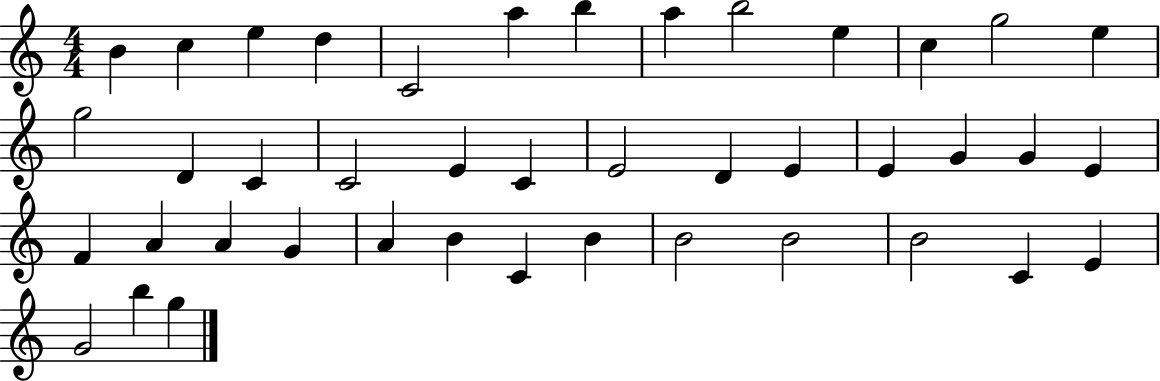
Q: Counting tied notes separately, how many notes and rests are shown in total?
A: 42